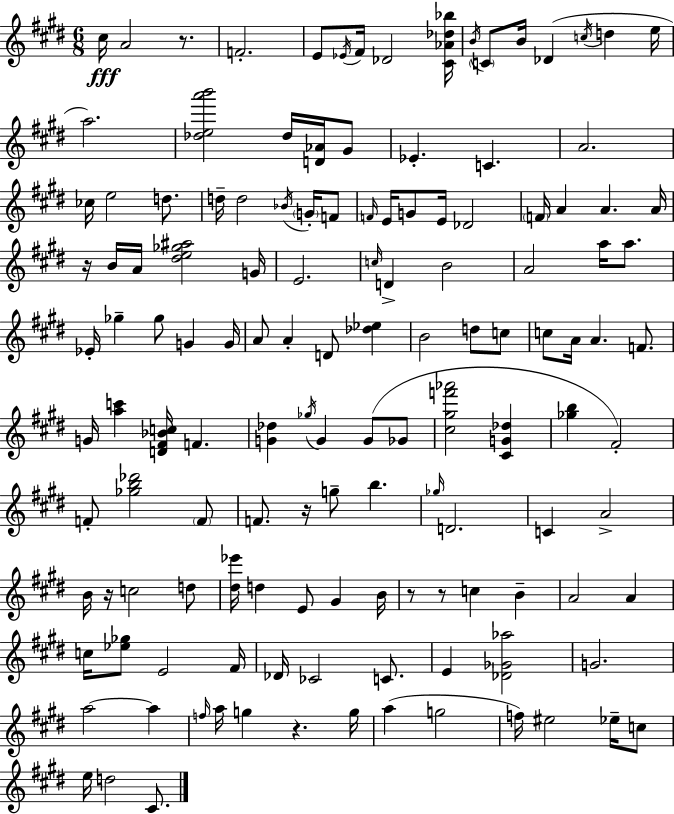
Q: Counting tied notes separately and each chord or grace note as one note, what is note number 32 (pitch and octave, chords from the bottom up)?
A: F4